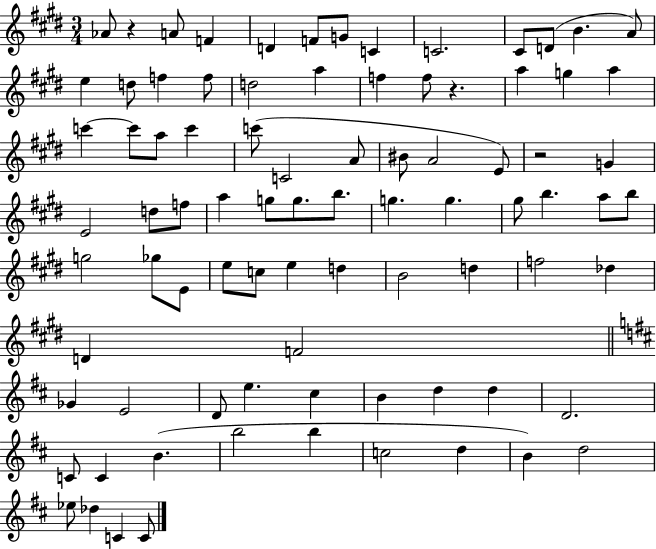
X:1
T:
M:3/4
L:1/8
K:E
_A z2 =A =F2 | =D2 =F =G =C2 | =C6 | C (=D B3 A) |
e2 =d =f2 =f | =d4 a2 | =f2 =f z3 | a2 =g2 a2 |
=c'2- =c' a =c'2 | (=c' =C4 A | ^B A4 E) | z4 =G2 |
E4 =d =f | a2 =g =g3/2 b3/2 | =g3 =g3 | g b3 a b |
=g4 _g E | e =c e2 =d2 | B4 =d2 | =f4 _d2 |
=D2 =F4 ||
K:D
_G2 E4 | D e3 c2 | B2 d2 d2 | D6 |
=C =C2 (B3 | b4 b2 | =c4 d2 | B2) d4 |
_e _d2 =C2 =C |]